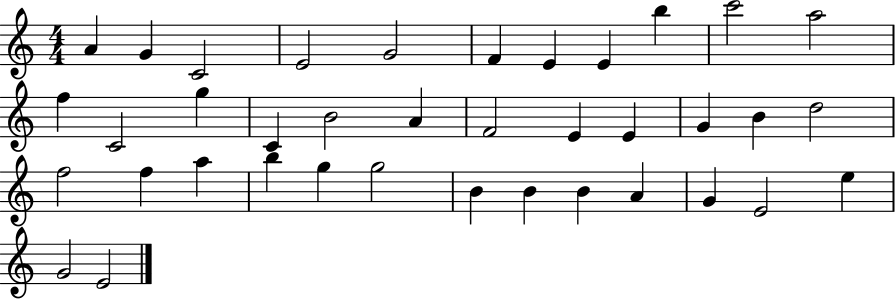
A4/q G4/q C4/h E4/h G4/h F4/q E4/q E4/q B5/q C6/h A5/h F5/q C4/h G5/q C4/q B4/h A4/q F4/h E4/q E4/q G4/q B4/q D5/h F5/h F5/q A5/q B5/q G5/q G5/h B4/q B4/q B4/q A4/q G4/q E4/h E5/q G4/h E4/h